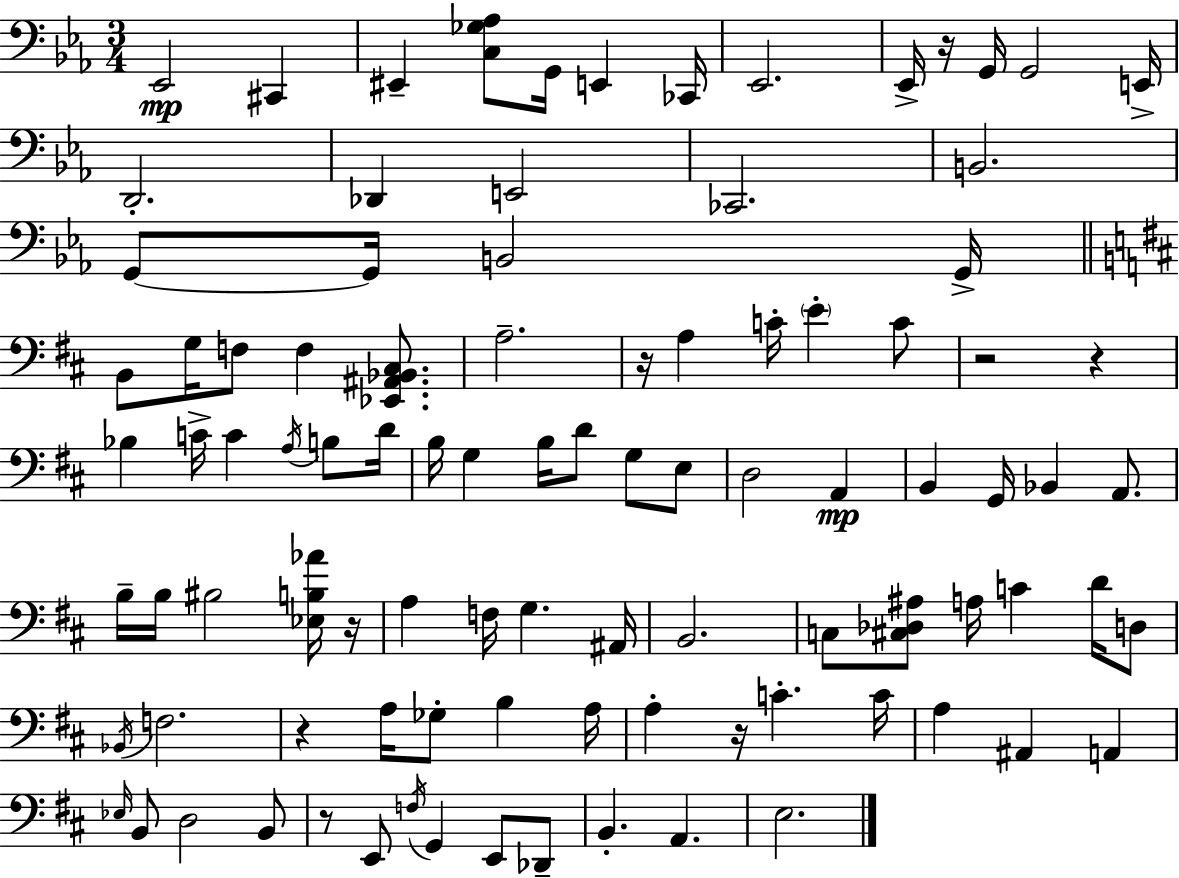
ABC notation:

X:1
T:
M:3/4
L:1/8
K:Eb clef=bass
!mp!E,,4 ^C,,2 | !tenuto!^E,,2 [C,_G,A,] =G,,/2 =E,,2 _C,,/2 | E,,6 | !accent!E,,/2 z/2 G,,/2 G,,4 !accent!=E,,/2 |
.D,,6 | _D,,2 =E,,4 | _C,,6 | =B,,6 |
G,,- G,,/2 =B,,4 !accent!G,,/2 ||
K:Bm clef=bass
B,, G,/2 =F, =F,2 [_E,,^A,,_B,,C,]3/2 | !tenuto!A,6 | z/2 A,2 .=C/2 .E2 =C | z4 z2 |
_B,2 !accent!=C/2 =C2 {/A,/2} =B, D/2 | B,/2 G,2 B,/2 D G, E, | D,4 !mp!A,,2 | B,,2 G,,/2 _B,,2 A,,3/2 |
!tenuto!B,/2 B,/2 ^B,4 [_E,=B,_A]/2 z/2 | A,2 =F,/2 G,3 ^A,,/2 | B,,6 | =C, [^C,_D,^A,] =A,/2 =C2 =D/2 =D, |
{/_B,,/2} =F,6 | z2 A,/2 ._G, B,2 A,/2 | .A,2 z/2 .=C3 =C/2 | A,2 ^A,,2 =A,,2 |
{_E,/2} B,, D,4 B,, | z E,, {/=F,/2} G,,2 E,, !tenuto!_D,, | .B,,3 A,,3 | E,6 |]